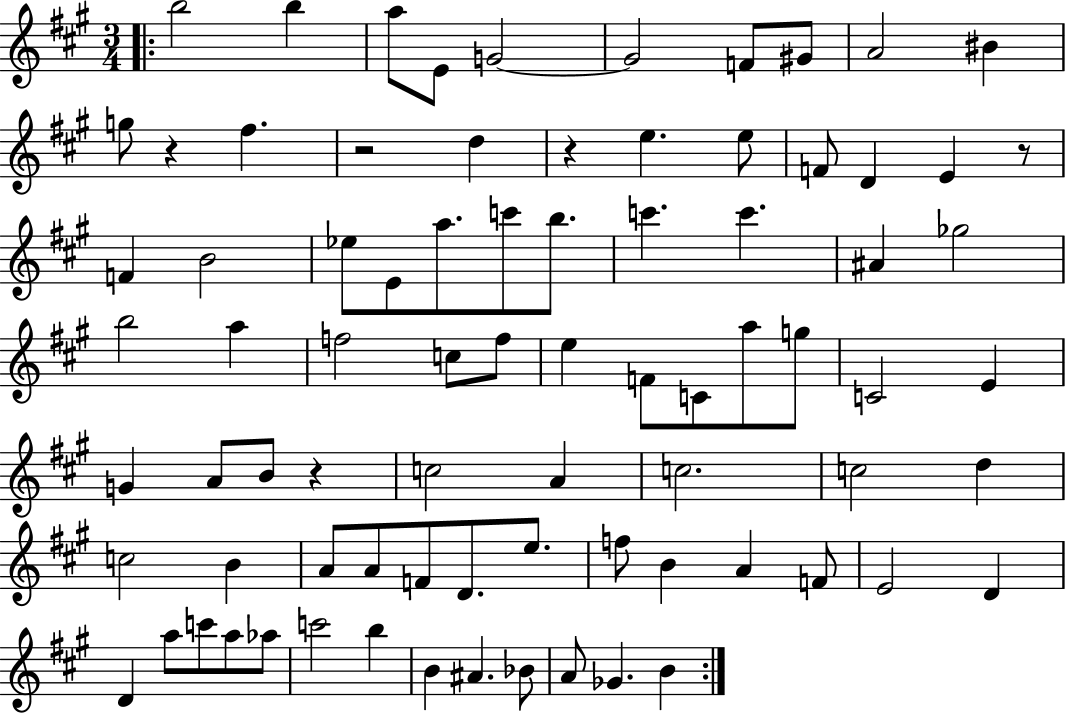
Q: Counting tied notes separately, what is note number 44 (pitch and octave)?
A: B4